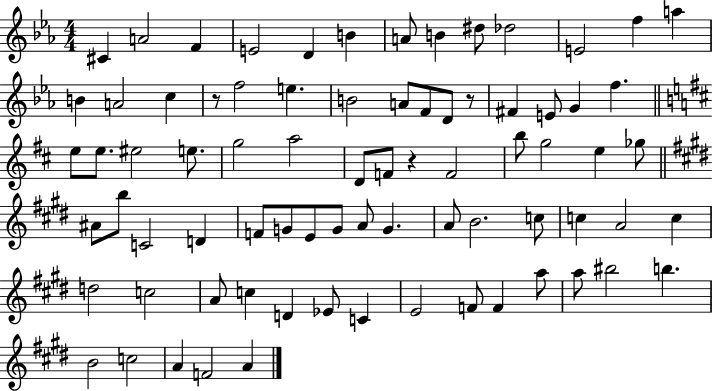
X:1
T:
M:4/4
L:1/8
K:Eb
^C2 =A4 F2 | =E4 D2 =B2 | =A =B2 ^d _d4 | =E4 f2 =a2 |
=B2 =A4 c2 | z f4 =e3 | =B4 =A F D z | ^F2 =E G2 =f3 ||
K:D
e e3/2 ^e4 =e3/2 | g4 a4 | D =F z2 =F4 | b g4 e2 _g ||
K:E
^A b =C4 =D2 | =F =G E =G A =G3 | A B6 =c | =c2 A4 =c2 |
=d4 =c4 | A =c2 =D2 _E =C2 | E4 =F =F2 a | a ^b4 =b3 |
B4 =c4 | A2 =F4 A2 |]